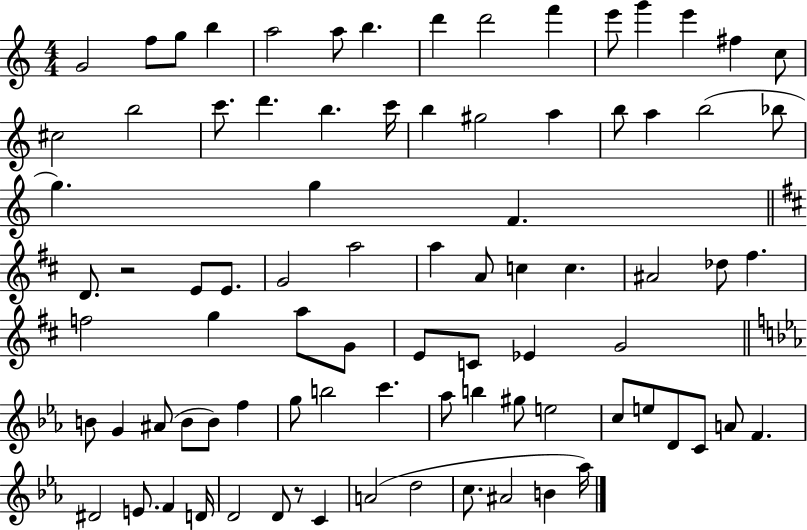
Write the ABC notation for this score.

X:1
T:
M:4/4
L:1/8
K:C
G4 f g b2 | a4 a b3 | d'2 d'4 f'2 | e' g'2 e'2 ^f2 c |
^c4 b4 | c'3/2 d'3 b3 c'/2 | b2 ^g4 a2 | b a2 (b4 _b |
g3) g2 F3 ||
K:Bm
D3/2 z4 E E3/2 | G4 a4 | a2 A =c2 =c3 | ^A4 _d f3 |
=f4 g2 a G | E =C _E2 G4 ||
K:Cm
=B G2 (^A =B =B) f2 | g =b4 c'3 | a =b2 ^g =e4 | c =e D C =A F3 |
^D4 =E3/2 F2 =D/2 | D4 D z C2 | (=A4 d4 | c3/2 ^A4 =B2 _a/2) |]